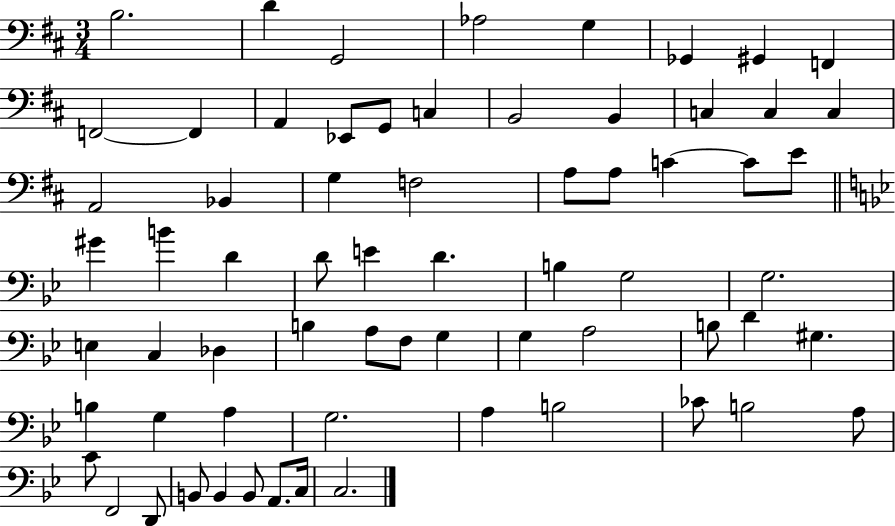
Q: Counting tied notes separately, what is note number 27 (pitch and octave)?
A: C4